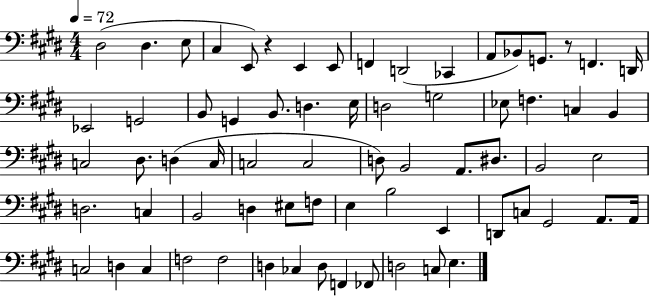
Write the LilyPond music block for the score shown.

{
  \clef bass
  \numericTimeSignature
  \time 4/4
  \key e \major
  \tempo 4 = 72
  dis2( dis4. e8 | cis4 e,8) r4 e,4 e,8 | f,4 d,2( ces,4 | a,8 bes,8) g,8. r8 f,4. d,16 | \break ees,2 g,2 | b,8 g,4 b,8. d4. e16 | d2 g2 | ees8 f4. c4 b,4 | \break c2 dis8. d4( c16 | c2 c2 | d8) b,2 a,8. dis8. | b,2 e2 | \break d2. c4 | b,2 d4 eis8 f8 | e4 b2 e,4 | d,8 c8 gis,2 a,8. a,16 | \break c2 d4 c4 | f2 f2 | d4 ces4 d8 f,4 fes,8 | d2 c8 e4. | \break \bar "|."
}